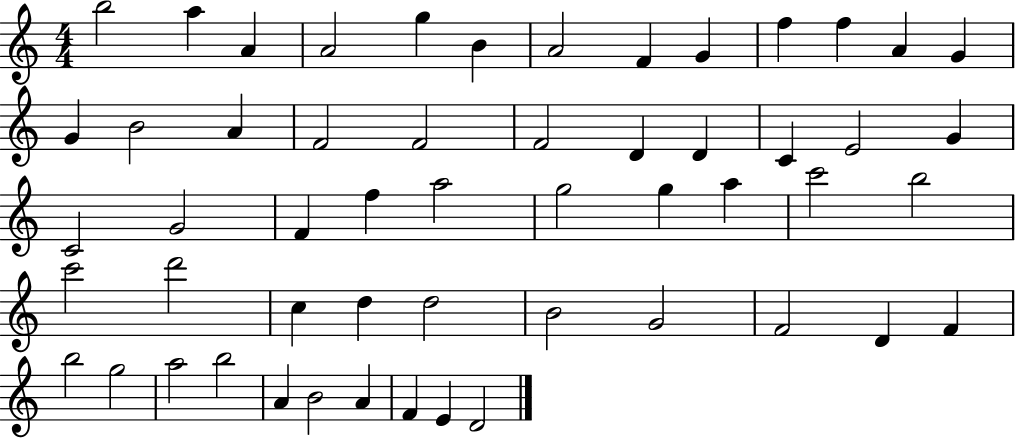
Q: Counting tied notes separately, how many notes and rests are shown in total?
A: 54